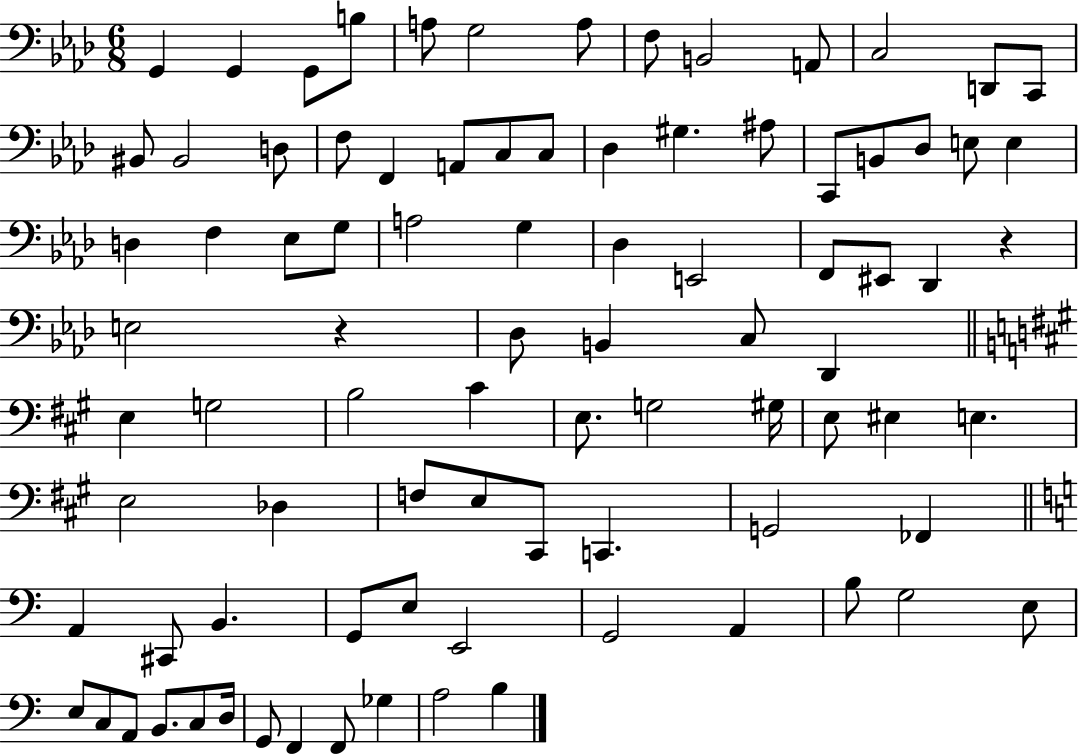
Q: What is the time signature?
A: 6/8